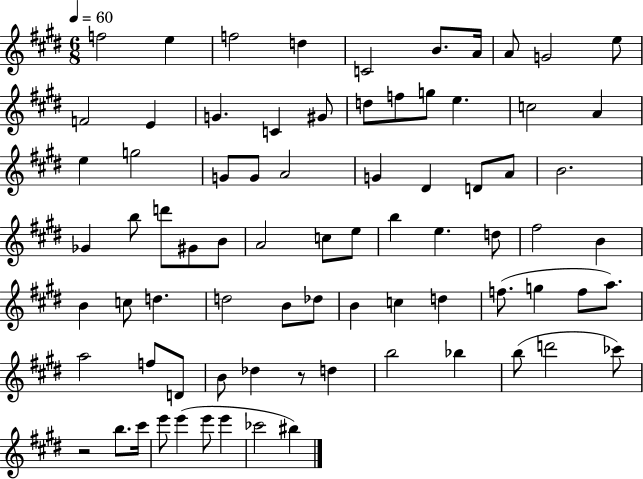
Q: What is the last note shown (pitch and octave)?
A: B#5